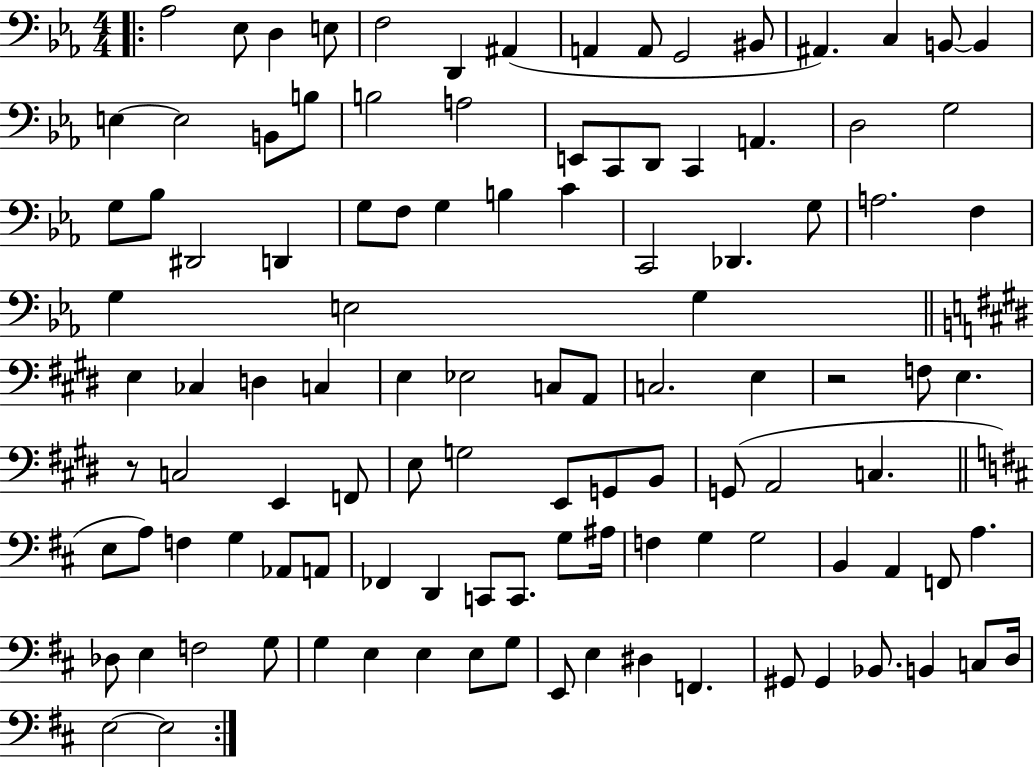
X:1
T:
M:4/4
L:1/8
K:Eb clef=bass
|: A,4 E, D,2 =E, | F,4 D,,2 (^A,,2 | =A,,2 =A,, G,,4 ^B,, | ^A,,3) C,2 =B,,- =B,,2 |
=E,2- =E,4 =B,, =B, | =B,4 =A,4 | =E,, C,, D,, C,,2 =A,,3 | D,4 G,4 |
G, B, ^D,,4 =D,,2 | G, F, G,2 =B,2 C2 | C,,4 _D,,3 G, | =A,6 F,2 |
G,2 =E,4 G,2 ||
K:E clef=bass
E,2 _C,2 =D,2 =C,2 | E,2 _E,4 =C, A,, | =C,6 E,2 | z4 =F, E,3 |
z =C,4 E,,2 =F,, | E, =G,4 E,, =G,, B,, | (=G,, A,,4 =C,3 ||
K:D clef=bass
E, A,) =F,2 G,2 _A,, =A,, | _F,,2 D,,2 =C,, =C,,3/2 G, ^A,/2 | =F,2 G,2 G,4 | B,,2 A,,2 =F,, A,3 |
_D, E,2 =F,4 G, | G,2 E,2 E,2 E, G, | E,, E,2 ^D,2 =F,,3 | ^G,, ^G,,2 _B,,3/2 =B,,2 =C, D,/2 |
E,4- E,4 :|